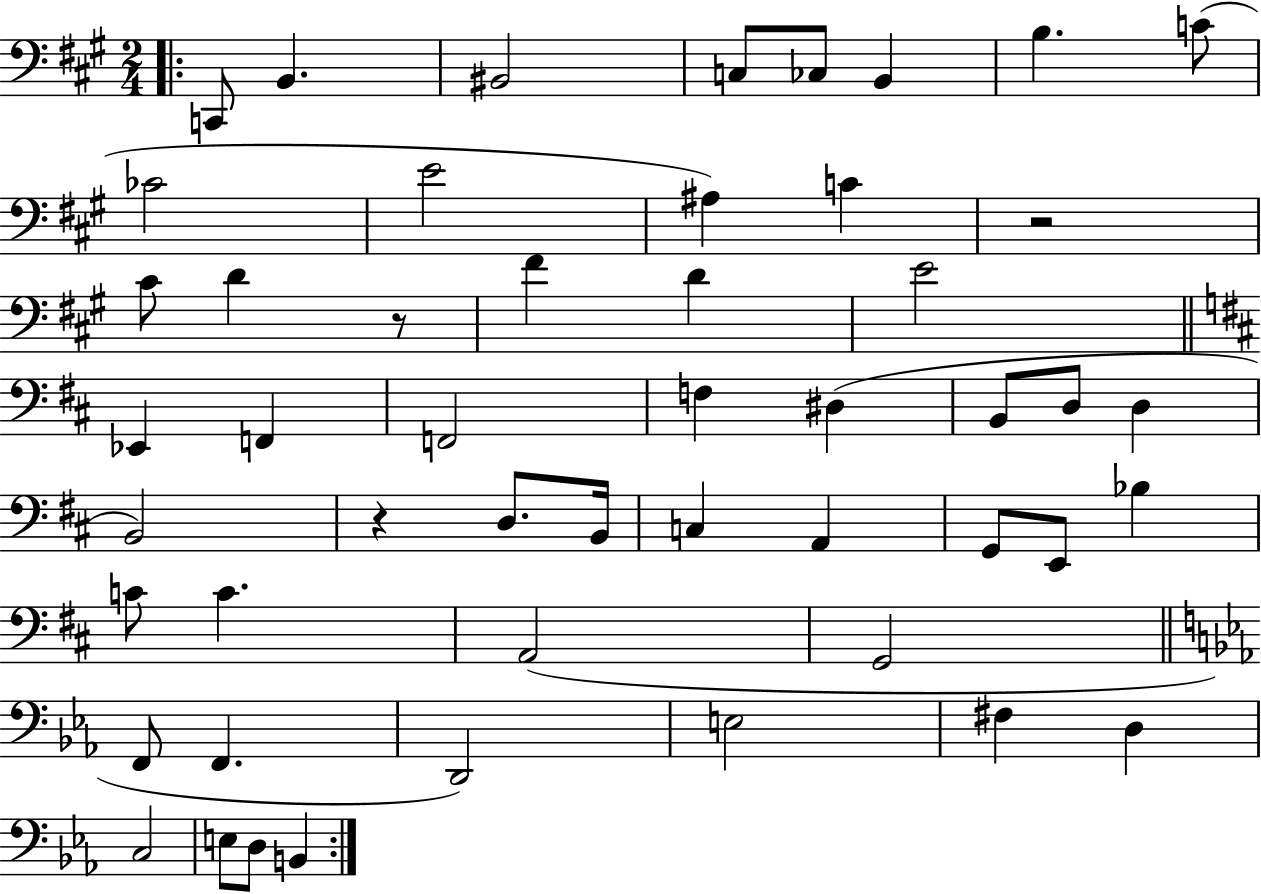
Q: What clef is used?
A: bass